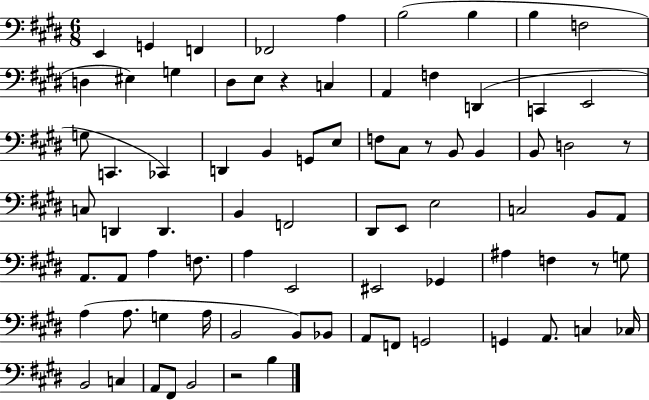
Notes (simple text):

E2/q G2/q F2/q Fb2/h A3/q B3/h B3/q B3/q F3/h D3/q E#3/q G3/q D#3/e E3/e R/q C3/q A2/q F3/q D2/q C2/q E2/h G3/e C2/q. Cb2/q D2/q B2/q G2/e E3/e F3/e C#3/e R/e B2/e B2/q B2/e D3/h R/e C3/e D2/q D2/q. B2/q F2/h D#2/e E2/e E3/h C3/h B2/e A2/e A2/e. A2/e A3/q F3/e. A3/q E2/h E#2/h Gb2/q A#3/q F3/q R/e G3/e A3/q A3/e. G3/q A3/s B2/h B2/e Bb2/e A2/e F2/e G2/h G2/q A2/e. C3/q Cb3/s B2/h C3/q A2/e F#2/e B2/h R/h B3/q